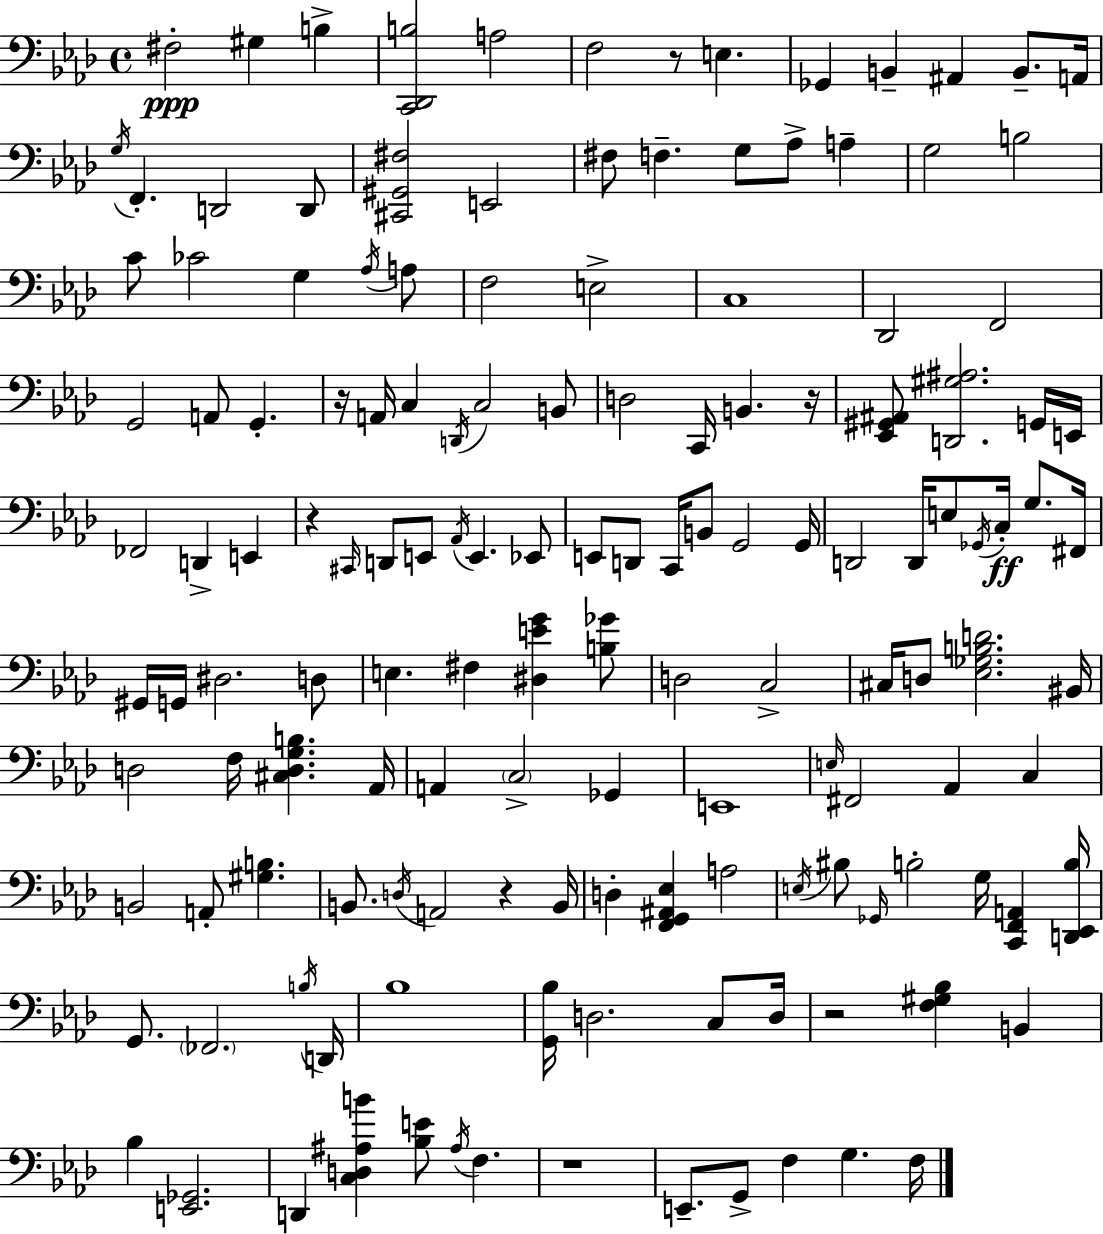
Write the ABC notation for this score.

X:1
T:
M:C
L:1/8
K:Ab clef=bass
!ppp!.^F,4 ^G,2 !accent!=B,2 | [C,,D,,=B,]4 =A,4 | F,4 z =E,3 | _G,,2 !tenuto!=B,,2 ^A,,2 !tenuto!=B,,3/2 =A,,/2 |
{/G,/2} .F,,3 =D,,4 =D,, | [^C,,^G,,^F,]4 =E,,4 | ^F, !tenuto!=F,3 G, !accent!A, !tenuto!=A,2 | G,4 =B,4 |
C _C4 G,2 {/A,/2} =A, | F,4 !accent!=E,4 | C,8 | D,,4 F,,4 |
G,,4 =A,, .G,,3 | z/2 =A,,/2 C,2 {/=D,,/2} C,4 =B,, | =D,4 C,,/2 =B,,3 z/2 | [E,,^G,,^A,,] [=D,,^G,^A,]6 =G,,/2 =E,,/2 |
_F,,4 !accent!=D,,2 =E,,2 | z2 {^C,,/2} =D,, =E,, {/A,,/2} =E,,3 _E,, | =E,, =D,, C,,/2 =B,, G,,4 G,,/2 | =D,,4 =D,,/2 =E, {/_G,,/2} !ff!.C,/2 =G,3/2 ^F,,/2 |
^G,,/2 =G,,/2 ^D,6 =D, | =E,3 ^F,2 [^D,=EG]2 [=B,_G] | =D,4 !accent!C,4 | ^C,/2 =D, [E,_G,=B,=D]6 ^B,,/2 |
=D,4 F,/2 [^C,=D,G,=B,]3 A,,/2 | =A,,2 !accent!C,4 _G,,2 | =E,,8 | {=E,/2} ^F,,4 A,,2 C,2 |
=B,,4 .=A,, [^G,=B,]3 | =B,,3/2 {/=D,/2} =A,,4 z2 =B,,/2 | .=D,2 [F,,G,,^A,,E,]2 =A,4 | {/=E,/2} ^B, {_G,,/2} .=B,4 =G,/2 [C,,F,,=A,,]2 [=D,,_E,,=B,]/2 |
G,,3/2 _F,,6 {/=B,/2} =D,,/2 | B,8 | [G,,B,]/2 =D,6 C, =D,/2 | z4 [F,^G,B,]2 =B,,2 |
B,2 [=E,,_G,,]6 | =D,,2 [C,=D,^A,=B]2 [_B,=E] {/^A,/2} F,3 | z8 | !tenuto!=E,,3/2 !accent!G,, F,2 G,3 F,/2 |]